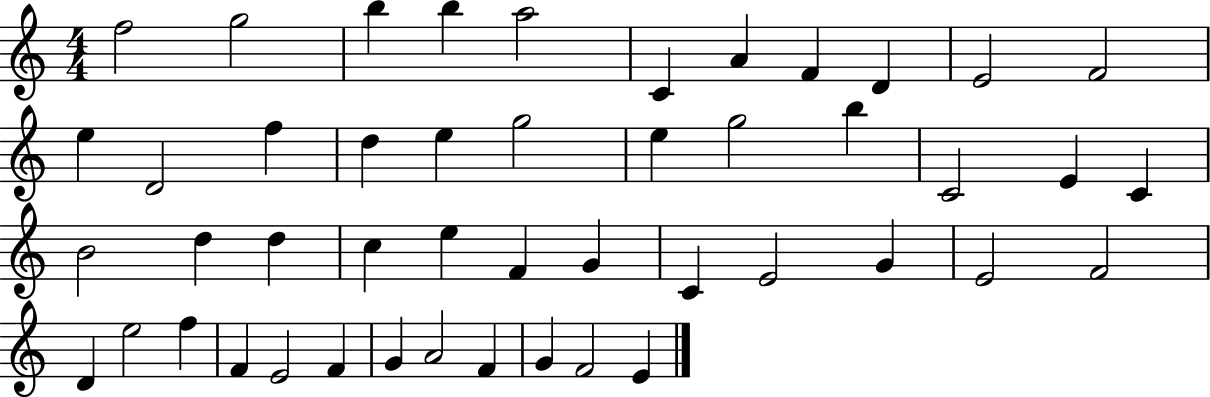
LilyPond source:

{
  \clef treble
  \numericTimeSignature
  \time 4/4
  \key c \major
  f''2 g''2 | b''4 b''4 a''2 | c'4 a'4 f'4 d'4 | e'2 f'2 | \break e''4 d'2 f''4 | d''4 e''4 g''2 | e''4 g''2 b''4 | c'2 e'4 c'4 | \break b'2 d''4 d''4 | c''4 e''4 f'4 g'4 | c'4 e'2 g'4 | e'2 f'2 | \break d'4 e''2 f''4 | f'4 e'2 f'4 | g'4 a'2 f'4 | g'4 f'2 e'4 | \break \bar "|."
}